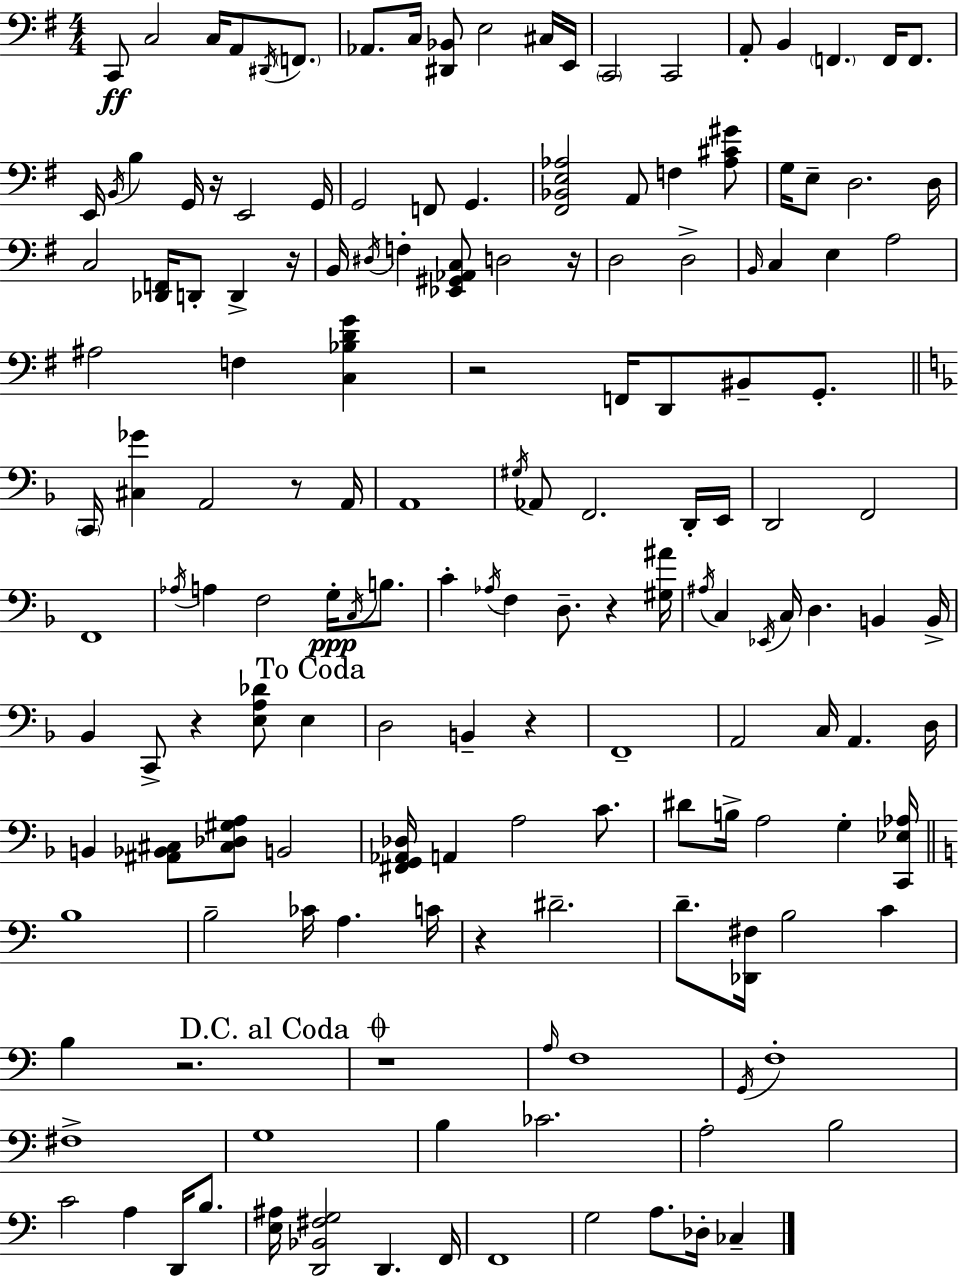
X:1
T:
M:4/4
L:1/8
K:Em clef=bass
!ff!C,, C,4 C,/2 A,, {/^D,,/2} =F,,3/2 | _A,,3/2 C,/2 [^D,,_B,,] E,4 ^C,/2 E,,/2 | C,,4 C,,4 | .A,, B,,2 =F,,3 =F,,/2 =F,,3/2 |
E,,/2 {/B,,/2} B,2 G,,/2 z/2 E,,4 G,,/2 | G,,4 =F,, G,,3 | [F,,_B,,E,_A,]4 =A,, =F,2 [_A,^C^G] | G,/2 !tenuto!E, D,6 D,/2 |
C,4 [_D,,=F,,]/2 .=D,, !accent!=D,,2 z/2 | B,,/2 {/^D,/2} .=F,2 [_E,,^G,,_A,,C,] =D,4 z/2 | D,4 !accent!D,4 | {B,,/2} C,2 E,2 A,4 |
^A,4 =F,2 [C,_B,DG]2 | z4 =F,,/2 D,, !tenuto!^B,, .G,,3/2 ||
K:F clef=bass
C,,/2 [^C,_G]2 A,,4 z A,,/2 | A,,8 | {/^G,/2} _A,, F,,6 .D,,/2 E,,/2 | D,,4 F,,4 |
F,,8 | {/_A,/2} =A,2 F,4 !ppp!.G,/2 {/C,/2} =B,3/2 | .C2 {/_A,/2} F,2 !tenuto!D,3/2 z2 [^G,^A]/2 | {/^A,/2} C,2 {/_E,,/2} C,/2 D,3 =B,,2 !accent!=B,,/2 |
B,,2 !accent!C,, z2 [E,A,_D] E,2 "^To Coda"| D,4 !tenuto!=B,,2 z2 | !tenuto!F,,8 | A,,4 C,/2 A,,3 D,/2 |
=B,,2 [^A,,_B,,^C,] [^C,_D,^G,=A,] =B,,4 | [^F,,G,,_A,,_D,]/2 =A,,2 =A,4 C3/2 | ^D !accent!=B,/2 A,4 .G,2 [C,,_E,_A,]/2 ||
K:C clef=bass
B,8 | !tenuto!B,4 _C/2 A,3 =C/2 | z2 !tenuto!^D6 | !tenuto!D3/2 [_D,,^F,]/2 B,4 C2 |
B,2 z6 "^D.C. al Coda"| !coda!z8 | {A,/2} F,8 | {/G,,/2} .F,8 |
!accent!^F,8 | G,8 | B,2 _C6 | .A,4 B,4 |
C4 A,2 D,,/2 B,3/2 | [E,^A,]/2 [D,,_B,,^F,G,]4 D,,3 =F,,/2 | F,,8 | G,4 A,3/2 ._D,/2 !tenuto!_C,2 |]